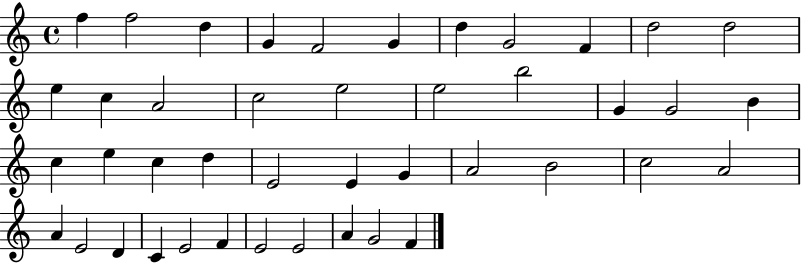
X:1
T:
M:C
L:1/8
K:C
f2 f4 d2 | G2 F4 G2 | d2 G4 F2 | d4 d4 |
e2 c2 A4 | c4 e4 | e4 b4 | G2 G4 B2 |
c2 e2 c2 d2 | E4 E2 G2 | A4 B4 | c4 A4 |
A2 E4 D2 | C2 E4 F2 | E4 E4 | A2 G4 F2 |]